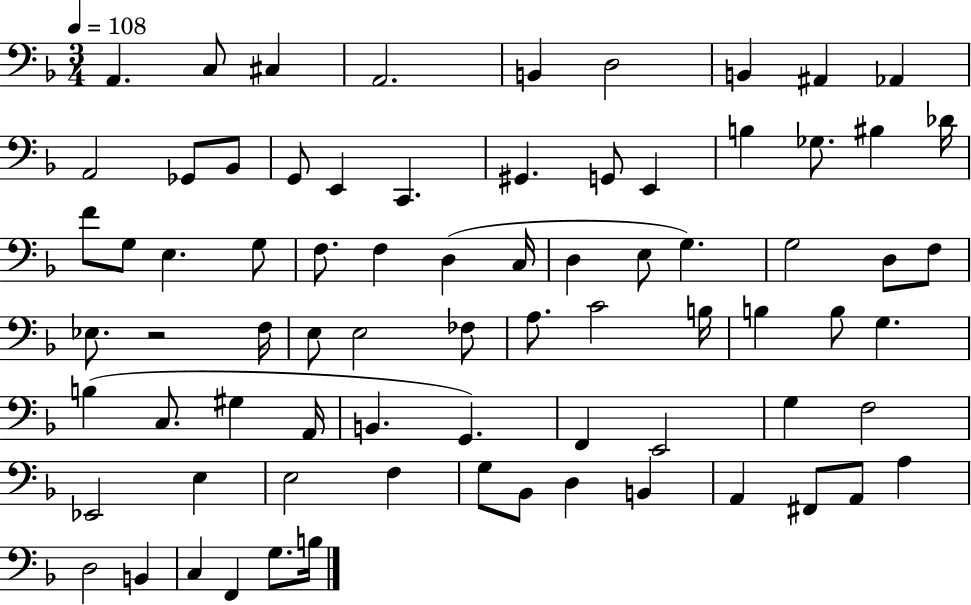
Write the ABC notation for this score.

X:1
T:
M:3/4
L:1/8
Q:1/4=108
K:F clef=bass
A,,3 C, ^C,2 | A,,6 | =B,,2 D,4 | =B,,2 ^A,,2 _A,,2 |
A,,4 _G,, B,, | G,, E,,2 C,,3 | ^G,,3 =G,, E,,2 | =B,2 _G,3/2 ^B,2 _D/2 |
F G, E,3 G, | F,3/2 F,2 (D,2 C,/2 | D,2 E, G,3) | G,4 D, F, |
_E,3/2 z4 F,/2 | E, E,4 _F, | A,3/2 C4 =B,/2 | =B,2 =B, G,3 |
(=B,2 C,3/2 ^G,2 A,,/2 | =B,,3 G,,3) | F,,2 E,,4 | G,2 F,4 |
_E,,4 =E,2 | E,4 F,2 | G, B,, D,2 =B,,2 | A,,2 ^F,, A,, A,2 |
D,4 =B,,2 | C,2 F,,2 G,3/2 =B,/2 |]